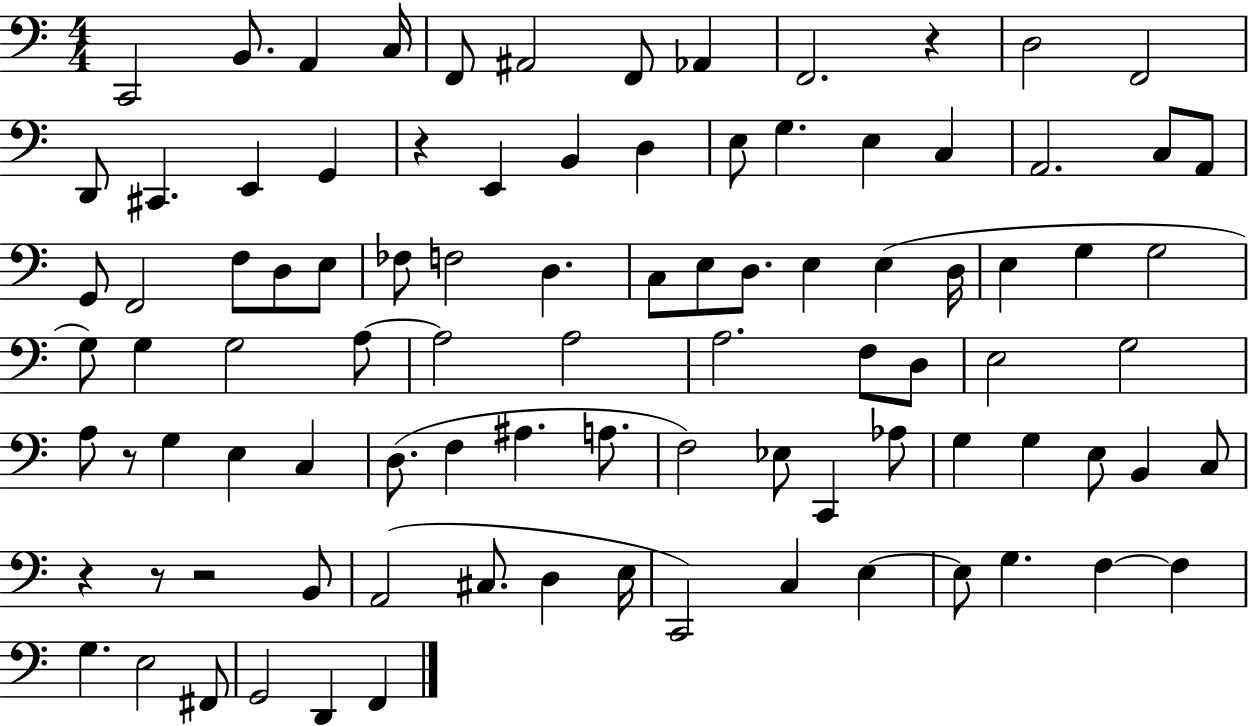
C2/h B2/e. A2/q C3/s F2/e A#2/h F2/e Ab2/q F2/h. R/q D3/h F2/h D2/e C#2/q. E2/q G2/q R/q E2/q B2/q D3/q E3/e G3/q. E3/q C3/q A2/h. C3/e A2/e G2/e F2/h F3/e D3/e E3/e Fb3/e F3/h D3/q. C3/e E3/e D3/e. E3/q E3/q D3/s E3/q G3/q G3/h G3/e G3/q G3/h A3/e A3/h A3/h A3/h. F3/e D3/e E3/h G3/h A3/e R/e G3/q E3/q C3/q D3/e. F3/q A#3/q. A3/e. F3/h Eb3/e C2/q Ab3/e G3/q G3/q E3/e B2/q C3/e R/q R/e R/h B2/e A2/h C#3/e. D3/q E3/s C2/h C3/q E3/q E3/e G3/q. F3/q F3/q G3/q. E3/h F#2/e G2/h D2/q F2/q